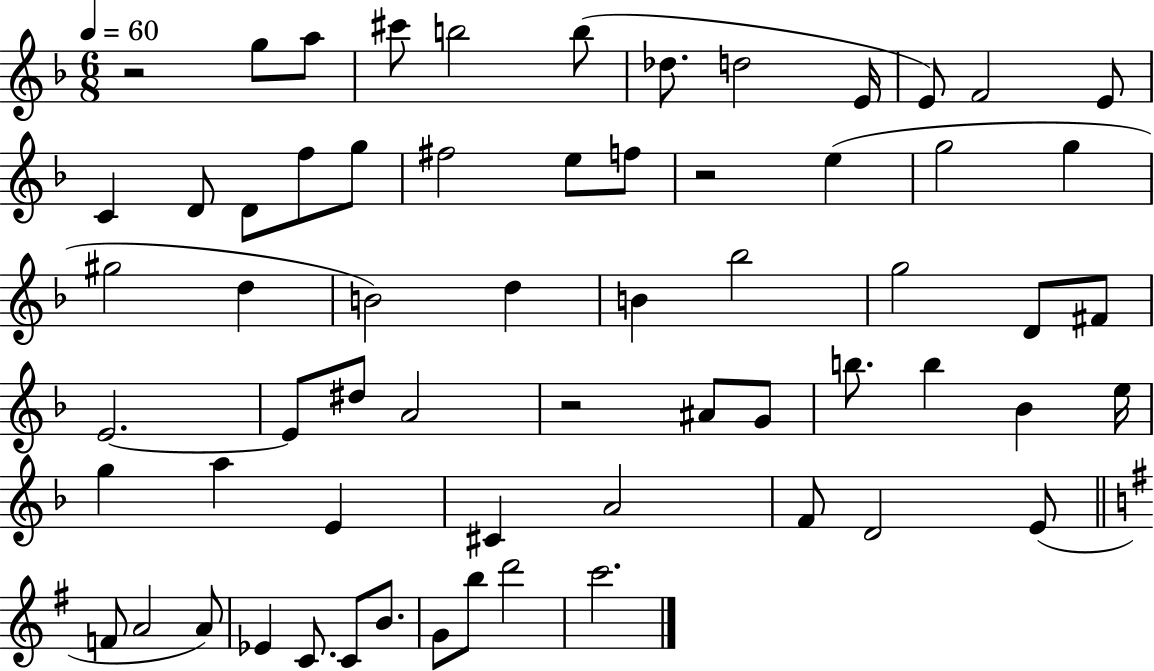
{
  \clef treble
  \numericTimeSignature
  \time 6/8
  \key f \major
  \tempo 4 = 60
  r2 g''8 a''8 | cis'''8 b''2 b''8( | des''8. d''2 e'16 | e'8) f'2 e'8 | \break c'4 d'8 d'8 f''8 g''8 | fis''2 e''8 f''8 | r2 e''4( | g''2 g''4 | \break gis''2 d''4 | b'2) d''4 | b'4 bes''2 | g''2 d'8 fis'8 | \break e'2.~ | e'8 dis''8 a'2 | r2 ais'8 g'8 | b''8. b''4 bes'4 e''16 | \break g''4 a''4 e'4 | cis'4 a'2 | f'8 d'2 e'8( | \bar "||" \break \key e \minor f'8 a'2 a'8) | ees'4 c'8. c'8 b'8. | g'8 b''8 d'''2 | c'''2. | \break \bar "|."
}